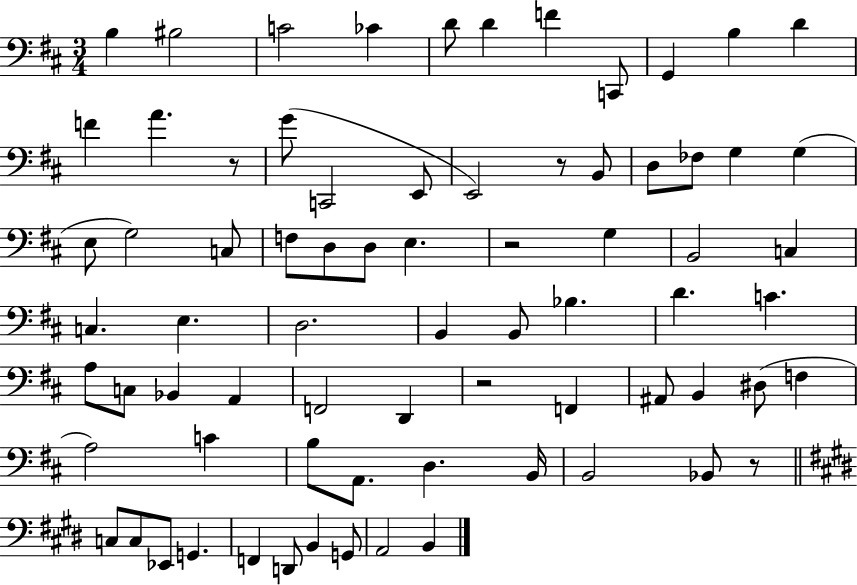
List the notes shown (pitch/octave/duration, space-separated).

B3/q B#3/h C4/h Cb4/q D4/e D4/q F4/q C2/e G2/q B3/q D4/q F4/q A4/q. R/e G4/e C2/h E2/e E2/h R/e B2/e D3/e Fb3/e G3/q G3/q E3/e G3/h C3/e F3/e D3/e D3/e E3/q. R/h G3/q B2/h C3/q C3/q. E3/q. D3/h. B2/q B2/e Bb3/q. D4/q. C4/q. A3/e C3/e Bb2/q A2/q F2/h D2/q R/h F2/q A#2/e B2/q D#3/e F3/q A3/h C4/q B3/e A2/e. D3/q. B2/s B2/h Bb2/e R/e C3/e C3/e Eb2/e G2/q. F2/q D2/e B2/q G2/e A2/h B2/q